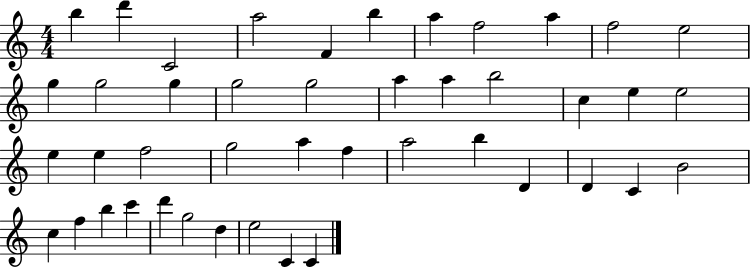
X:1
T:
M:4/4
L:1/8
K:C
b2 d'2 C4 | a4 F2 b2 | a2 f4 a2 | f4 e4 |
g2 g4 g2 | g4 g4 | a2 a2 b4 | c2 e2 e4 |
e2 e2 f4 | g4 a2 f2 | a4 b2 D2 | D2 C2 B4 |
c2 f2 b2 c'2 | d'2 g4 d2 | e4 C2 C2 |]